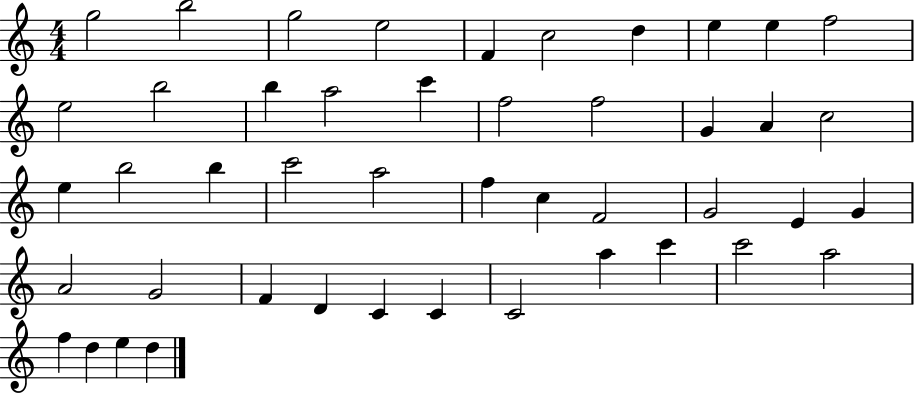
G5/h B5/h G5/h E5/h F4/q C5/h D5/q E5/q E5/q F5/h E5/h B5/h B5/q A5/h C6/q F5/h F5/h G4/q A4/q C5/h E5/q B5/h B5/q C6/h A5/h F5/q C5/q F4/h G4/h E4/q G4/q A4/h G4/h F4/q D4/q C4/q C4/q C4/h A5/q C6/q C6/h A5/h F5/q D5/q E5/q D5/q